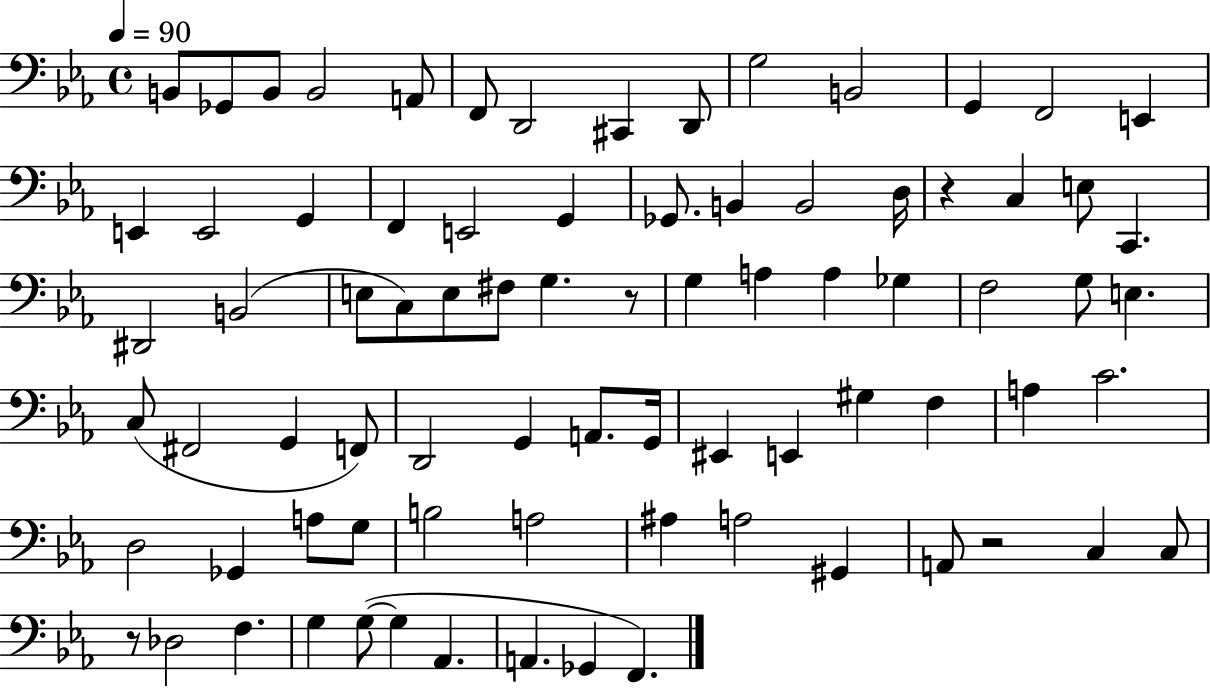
{
  \clef bass
  \time 4/4
  \defaultTimeSignature
  \key ees \major
  \tempo 4 = 90
  b,8 ges,8 b,8 b,2 a,8 | f,8 d,2 cis,4 d,8 | g2 b,2 | g,4 f,2 e,4 | \break e,4 e,2 g,4 | f,4 e,2 g,4 | ges,8. b,4 b,2 d16 | r4 c4 e8 c,4. | \break dis,2 b,2( | e8 c8) e8 fis8 g4. r8 | g4 a4 a4 ges4 | f2 g8 e4. | \break c8( fis,2 g,4 f,8) | d,2 g,4 a,8. g,16 | eis,4 e,4 gis4 f4 | a4 c'2. | \break d2 ges,4 a8 g8 | b2 a2 | ais4 a2 gis,4 | a,8 r2 c4 c8 | \break r8 des2 f4. | g4 g8~( g4 aes,4. | a,4. ges,4 f,4.) | \bar "|."
}